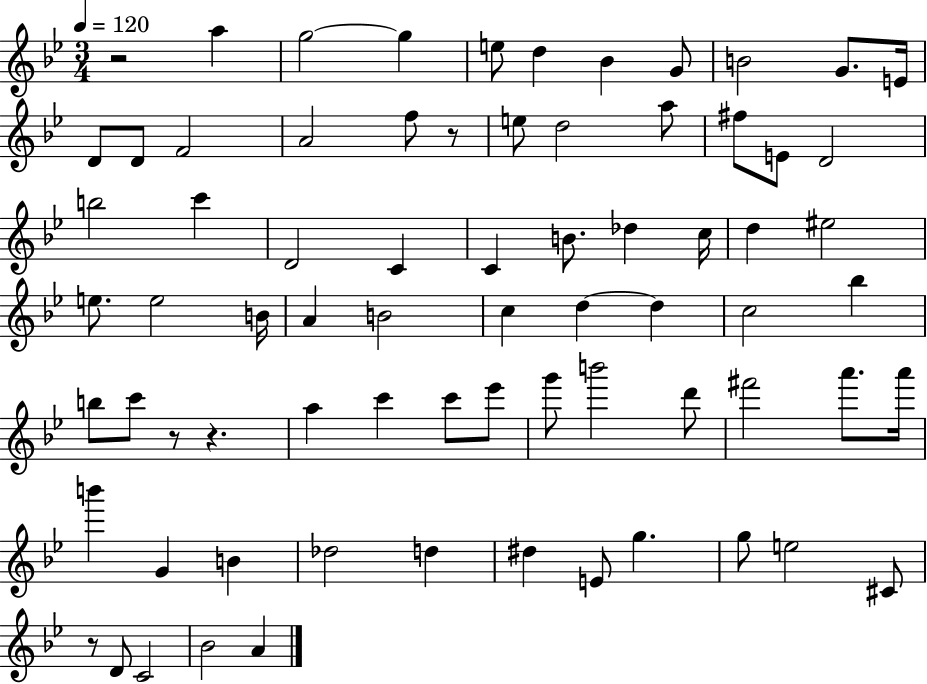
R/h A5/q G5/h G5/q E5/e D5/q Bb4/q G4/e B4/h G4/e. E4/s D4/e D4/e F4/h A4/h F5/e R/e E5/e D5/h A5/e F#5/e E4/e D4/h B5/h C6/q D4/h C4/q C4/q B4/e. Db5/q C5/s D5/q E#5/h E5/e. E5/h B4/s A4/q B4/h C5/q D5/q D5/q C5/h Bb5/q B5/e C6/e R/e R/q. A5/q C6/q C6/e Eb6/e G6/e B6/h D6/e F#6/h A6/e. A6/s B6/q G4/q B4/q Db5/h D5/q D#5/q E4/e G5/q. G5/e E5/h C#4/e R/e D4/e C4/h Bb4/h A4/q